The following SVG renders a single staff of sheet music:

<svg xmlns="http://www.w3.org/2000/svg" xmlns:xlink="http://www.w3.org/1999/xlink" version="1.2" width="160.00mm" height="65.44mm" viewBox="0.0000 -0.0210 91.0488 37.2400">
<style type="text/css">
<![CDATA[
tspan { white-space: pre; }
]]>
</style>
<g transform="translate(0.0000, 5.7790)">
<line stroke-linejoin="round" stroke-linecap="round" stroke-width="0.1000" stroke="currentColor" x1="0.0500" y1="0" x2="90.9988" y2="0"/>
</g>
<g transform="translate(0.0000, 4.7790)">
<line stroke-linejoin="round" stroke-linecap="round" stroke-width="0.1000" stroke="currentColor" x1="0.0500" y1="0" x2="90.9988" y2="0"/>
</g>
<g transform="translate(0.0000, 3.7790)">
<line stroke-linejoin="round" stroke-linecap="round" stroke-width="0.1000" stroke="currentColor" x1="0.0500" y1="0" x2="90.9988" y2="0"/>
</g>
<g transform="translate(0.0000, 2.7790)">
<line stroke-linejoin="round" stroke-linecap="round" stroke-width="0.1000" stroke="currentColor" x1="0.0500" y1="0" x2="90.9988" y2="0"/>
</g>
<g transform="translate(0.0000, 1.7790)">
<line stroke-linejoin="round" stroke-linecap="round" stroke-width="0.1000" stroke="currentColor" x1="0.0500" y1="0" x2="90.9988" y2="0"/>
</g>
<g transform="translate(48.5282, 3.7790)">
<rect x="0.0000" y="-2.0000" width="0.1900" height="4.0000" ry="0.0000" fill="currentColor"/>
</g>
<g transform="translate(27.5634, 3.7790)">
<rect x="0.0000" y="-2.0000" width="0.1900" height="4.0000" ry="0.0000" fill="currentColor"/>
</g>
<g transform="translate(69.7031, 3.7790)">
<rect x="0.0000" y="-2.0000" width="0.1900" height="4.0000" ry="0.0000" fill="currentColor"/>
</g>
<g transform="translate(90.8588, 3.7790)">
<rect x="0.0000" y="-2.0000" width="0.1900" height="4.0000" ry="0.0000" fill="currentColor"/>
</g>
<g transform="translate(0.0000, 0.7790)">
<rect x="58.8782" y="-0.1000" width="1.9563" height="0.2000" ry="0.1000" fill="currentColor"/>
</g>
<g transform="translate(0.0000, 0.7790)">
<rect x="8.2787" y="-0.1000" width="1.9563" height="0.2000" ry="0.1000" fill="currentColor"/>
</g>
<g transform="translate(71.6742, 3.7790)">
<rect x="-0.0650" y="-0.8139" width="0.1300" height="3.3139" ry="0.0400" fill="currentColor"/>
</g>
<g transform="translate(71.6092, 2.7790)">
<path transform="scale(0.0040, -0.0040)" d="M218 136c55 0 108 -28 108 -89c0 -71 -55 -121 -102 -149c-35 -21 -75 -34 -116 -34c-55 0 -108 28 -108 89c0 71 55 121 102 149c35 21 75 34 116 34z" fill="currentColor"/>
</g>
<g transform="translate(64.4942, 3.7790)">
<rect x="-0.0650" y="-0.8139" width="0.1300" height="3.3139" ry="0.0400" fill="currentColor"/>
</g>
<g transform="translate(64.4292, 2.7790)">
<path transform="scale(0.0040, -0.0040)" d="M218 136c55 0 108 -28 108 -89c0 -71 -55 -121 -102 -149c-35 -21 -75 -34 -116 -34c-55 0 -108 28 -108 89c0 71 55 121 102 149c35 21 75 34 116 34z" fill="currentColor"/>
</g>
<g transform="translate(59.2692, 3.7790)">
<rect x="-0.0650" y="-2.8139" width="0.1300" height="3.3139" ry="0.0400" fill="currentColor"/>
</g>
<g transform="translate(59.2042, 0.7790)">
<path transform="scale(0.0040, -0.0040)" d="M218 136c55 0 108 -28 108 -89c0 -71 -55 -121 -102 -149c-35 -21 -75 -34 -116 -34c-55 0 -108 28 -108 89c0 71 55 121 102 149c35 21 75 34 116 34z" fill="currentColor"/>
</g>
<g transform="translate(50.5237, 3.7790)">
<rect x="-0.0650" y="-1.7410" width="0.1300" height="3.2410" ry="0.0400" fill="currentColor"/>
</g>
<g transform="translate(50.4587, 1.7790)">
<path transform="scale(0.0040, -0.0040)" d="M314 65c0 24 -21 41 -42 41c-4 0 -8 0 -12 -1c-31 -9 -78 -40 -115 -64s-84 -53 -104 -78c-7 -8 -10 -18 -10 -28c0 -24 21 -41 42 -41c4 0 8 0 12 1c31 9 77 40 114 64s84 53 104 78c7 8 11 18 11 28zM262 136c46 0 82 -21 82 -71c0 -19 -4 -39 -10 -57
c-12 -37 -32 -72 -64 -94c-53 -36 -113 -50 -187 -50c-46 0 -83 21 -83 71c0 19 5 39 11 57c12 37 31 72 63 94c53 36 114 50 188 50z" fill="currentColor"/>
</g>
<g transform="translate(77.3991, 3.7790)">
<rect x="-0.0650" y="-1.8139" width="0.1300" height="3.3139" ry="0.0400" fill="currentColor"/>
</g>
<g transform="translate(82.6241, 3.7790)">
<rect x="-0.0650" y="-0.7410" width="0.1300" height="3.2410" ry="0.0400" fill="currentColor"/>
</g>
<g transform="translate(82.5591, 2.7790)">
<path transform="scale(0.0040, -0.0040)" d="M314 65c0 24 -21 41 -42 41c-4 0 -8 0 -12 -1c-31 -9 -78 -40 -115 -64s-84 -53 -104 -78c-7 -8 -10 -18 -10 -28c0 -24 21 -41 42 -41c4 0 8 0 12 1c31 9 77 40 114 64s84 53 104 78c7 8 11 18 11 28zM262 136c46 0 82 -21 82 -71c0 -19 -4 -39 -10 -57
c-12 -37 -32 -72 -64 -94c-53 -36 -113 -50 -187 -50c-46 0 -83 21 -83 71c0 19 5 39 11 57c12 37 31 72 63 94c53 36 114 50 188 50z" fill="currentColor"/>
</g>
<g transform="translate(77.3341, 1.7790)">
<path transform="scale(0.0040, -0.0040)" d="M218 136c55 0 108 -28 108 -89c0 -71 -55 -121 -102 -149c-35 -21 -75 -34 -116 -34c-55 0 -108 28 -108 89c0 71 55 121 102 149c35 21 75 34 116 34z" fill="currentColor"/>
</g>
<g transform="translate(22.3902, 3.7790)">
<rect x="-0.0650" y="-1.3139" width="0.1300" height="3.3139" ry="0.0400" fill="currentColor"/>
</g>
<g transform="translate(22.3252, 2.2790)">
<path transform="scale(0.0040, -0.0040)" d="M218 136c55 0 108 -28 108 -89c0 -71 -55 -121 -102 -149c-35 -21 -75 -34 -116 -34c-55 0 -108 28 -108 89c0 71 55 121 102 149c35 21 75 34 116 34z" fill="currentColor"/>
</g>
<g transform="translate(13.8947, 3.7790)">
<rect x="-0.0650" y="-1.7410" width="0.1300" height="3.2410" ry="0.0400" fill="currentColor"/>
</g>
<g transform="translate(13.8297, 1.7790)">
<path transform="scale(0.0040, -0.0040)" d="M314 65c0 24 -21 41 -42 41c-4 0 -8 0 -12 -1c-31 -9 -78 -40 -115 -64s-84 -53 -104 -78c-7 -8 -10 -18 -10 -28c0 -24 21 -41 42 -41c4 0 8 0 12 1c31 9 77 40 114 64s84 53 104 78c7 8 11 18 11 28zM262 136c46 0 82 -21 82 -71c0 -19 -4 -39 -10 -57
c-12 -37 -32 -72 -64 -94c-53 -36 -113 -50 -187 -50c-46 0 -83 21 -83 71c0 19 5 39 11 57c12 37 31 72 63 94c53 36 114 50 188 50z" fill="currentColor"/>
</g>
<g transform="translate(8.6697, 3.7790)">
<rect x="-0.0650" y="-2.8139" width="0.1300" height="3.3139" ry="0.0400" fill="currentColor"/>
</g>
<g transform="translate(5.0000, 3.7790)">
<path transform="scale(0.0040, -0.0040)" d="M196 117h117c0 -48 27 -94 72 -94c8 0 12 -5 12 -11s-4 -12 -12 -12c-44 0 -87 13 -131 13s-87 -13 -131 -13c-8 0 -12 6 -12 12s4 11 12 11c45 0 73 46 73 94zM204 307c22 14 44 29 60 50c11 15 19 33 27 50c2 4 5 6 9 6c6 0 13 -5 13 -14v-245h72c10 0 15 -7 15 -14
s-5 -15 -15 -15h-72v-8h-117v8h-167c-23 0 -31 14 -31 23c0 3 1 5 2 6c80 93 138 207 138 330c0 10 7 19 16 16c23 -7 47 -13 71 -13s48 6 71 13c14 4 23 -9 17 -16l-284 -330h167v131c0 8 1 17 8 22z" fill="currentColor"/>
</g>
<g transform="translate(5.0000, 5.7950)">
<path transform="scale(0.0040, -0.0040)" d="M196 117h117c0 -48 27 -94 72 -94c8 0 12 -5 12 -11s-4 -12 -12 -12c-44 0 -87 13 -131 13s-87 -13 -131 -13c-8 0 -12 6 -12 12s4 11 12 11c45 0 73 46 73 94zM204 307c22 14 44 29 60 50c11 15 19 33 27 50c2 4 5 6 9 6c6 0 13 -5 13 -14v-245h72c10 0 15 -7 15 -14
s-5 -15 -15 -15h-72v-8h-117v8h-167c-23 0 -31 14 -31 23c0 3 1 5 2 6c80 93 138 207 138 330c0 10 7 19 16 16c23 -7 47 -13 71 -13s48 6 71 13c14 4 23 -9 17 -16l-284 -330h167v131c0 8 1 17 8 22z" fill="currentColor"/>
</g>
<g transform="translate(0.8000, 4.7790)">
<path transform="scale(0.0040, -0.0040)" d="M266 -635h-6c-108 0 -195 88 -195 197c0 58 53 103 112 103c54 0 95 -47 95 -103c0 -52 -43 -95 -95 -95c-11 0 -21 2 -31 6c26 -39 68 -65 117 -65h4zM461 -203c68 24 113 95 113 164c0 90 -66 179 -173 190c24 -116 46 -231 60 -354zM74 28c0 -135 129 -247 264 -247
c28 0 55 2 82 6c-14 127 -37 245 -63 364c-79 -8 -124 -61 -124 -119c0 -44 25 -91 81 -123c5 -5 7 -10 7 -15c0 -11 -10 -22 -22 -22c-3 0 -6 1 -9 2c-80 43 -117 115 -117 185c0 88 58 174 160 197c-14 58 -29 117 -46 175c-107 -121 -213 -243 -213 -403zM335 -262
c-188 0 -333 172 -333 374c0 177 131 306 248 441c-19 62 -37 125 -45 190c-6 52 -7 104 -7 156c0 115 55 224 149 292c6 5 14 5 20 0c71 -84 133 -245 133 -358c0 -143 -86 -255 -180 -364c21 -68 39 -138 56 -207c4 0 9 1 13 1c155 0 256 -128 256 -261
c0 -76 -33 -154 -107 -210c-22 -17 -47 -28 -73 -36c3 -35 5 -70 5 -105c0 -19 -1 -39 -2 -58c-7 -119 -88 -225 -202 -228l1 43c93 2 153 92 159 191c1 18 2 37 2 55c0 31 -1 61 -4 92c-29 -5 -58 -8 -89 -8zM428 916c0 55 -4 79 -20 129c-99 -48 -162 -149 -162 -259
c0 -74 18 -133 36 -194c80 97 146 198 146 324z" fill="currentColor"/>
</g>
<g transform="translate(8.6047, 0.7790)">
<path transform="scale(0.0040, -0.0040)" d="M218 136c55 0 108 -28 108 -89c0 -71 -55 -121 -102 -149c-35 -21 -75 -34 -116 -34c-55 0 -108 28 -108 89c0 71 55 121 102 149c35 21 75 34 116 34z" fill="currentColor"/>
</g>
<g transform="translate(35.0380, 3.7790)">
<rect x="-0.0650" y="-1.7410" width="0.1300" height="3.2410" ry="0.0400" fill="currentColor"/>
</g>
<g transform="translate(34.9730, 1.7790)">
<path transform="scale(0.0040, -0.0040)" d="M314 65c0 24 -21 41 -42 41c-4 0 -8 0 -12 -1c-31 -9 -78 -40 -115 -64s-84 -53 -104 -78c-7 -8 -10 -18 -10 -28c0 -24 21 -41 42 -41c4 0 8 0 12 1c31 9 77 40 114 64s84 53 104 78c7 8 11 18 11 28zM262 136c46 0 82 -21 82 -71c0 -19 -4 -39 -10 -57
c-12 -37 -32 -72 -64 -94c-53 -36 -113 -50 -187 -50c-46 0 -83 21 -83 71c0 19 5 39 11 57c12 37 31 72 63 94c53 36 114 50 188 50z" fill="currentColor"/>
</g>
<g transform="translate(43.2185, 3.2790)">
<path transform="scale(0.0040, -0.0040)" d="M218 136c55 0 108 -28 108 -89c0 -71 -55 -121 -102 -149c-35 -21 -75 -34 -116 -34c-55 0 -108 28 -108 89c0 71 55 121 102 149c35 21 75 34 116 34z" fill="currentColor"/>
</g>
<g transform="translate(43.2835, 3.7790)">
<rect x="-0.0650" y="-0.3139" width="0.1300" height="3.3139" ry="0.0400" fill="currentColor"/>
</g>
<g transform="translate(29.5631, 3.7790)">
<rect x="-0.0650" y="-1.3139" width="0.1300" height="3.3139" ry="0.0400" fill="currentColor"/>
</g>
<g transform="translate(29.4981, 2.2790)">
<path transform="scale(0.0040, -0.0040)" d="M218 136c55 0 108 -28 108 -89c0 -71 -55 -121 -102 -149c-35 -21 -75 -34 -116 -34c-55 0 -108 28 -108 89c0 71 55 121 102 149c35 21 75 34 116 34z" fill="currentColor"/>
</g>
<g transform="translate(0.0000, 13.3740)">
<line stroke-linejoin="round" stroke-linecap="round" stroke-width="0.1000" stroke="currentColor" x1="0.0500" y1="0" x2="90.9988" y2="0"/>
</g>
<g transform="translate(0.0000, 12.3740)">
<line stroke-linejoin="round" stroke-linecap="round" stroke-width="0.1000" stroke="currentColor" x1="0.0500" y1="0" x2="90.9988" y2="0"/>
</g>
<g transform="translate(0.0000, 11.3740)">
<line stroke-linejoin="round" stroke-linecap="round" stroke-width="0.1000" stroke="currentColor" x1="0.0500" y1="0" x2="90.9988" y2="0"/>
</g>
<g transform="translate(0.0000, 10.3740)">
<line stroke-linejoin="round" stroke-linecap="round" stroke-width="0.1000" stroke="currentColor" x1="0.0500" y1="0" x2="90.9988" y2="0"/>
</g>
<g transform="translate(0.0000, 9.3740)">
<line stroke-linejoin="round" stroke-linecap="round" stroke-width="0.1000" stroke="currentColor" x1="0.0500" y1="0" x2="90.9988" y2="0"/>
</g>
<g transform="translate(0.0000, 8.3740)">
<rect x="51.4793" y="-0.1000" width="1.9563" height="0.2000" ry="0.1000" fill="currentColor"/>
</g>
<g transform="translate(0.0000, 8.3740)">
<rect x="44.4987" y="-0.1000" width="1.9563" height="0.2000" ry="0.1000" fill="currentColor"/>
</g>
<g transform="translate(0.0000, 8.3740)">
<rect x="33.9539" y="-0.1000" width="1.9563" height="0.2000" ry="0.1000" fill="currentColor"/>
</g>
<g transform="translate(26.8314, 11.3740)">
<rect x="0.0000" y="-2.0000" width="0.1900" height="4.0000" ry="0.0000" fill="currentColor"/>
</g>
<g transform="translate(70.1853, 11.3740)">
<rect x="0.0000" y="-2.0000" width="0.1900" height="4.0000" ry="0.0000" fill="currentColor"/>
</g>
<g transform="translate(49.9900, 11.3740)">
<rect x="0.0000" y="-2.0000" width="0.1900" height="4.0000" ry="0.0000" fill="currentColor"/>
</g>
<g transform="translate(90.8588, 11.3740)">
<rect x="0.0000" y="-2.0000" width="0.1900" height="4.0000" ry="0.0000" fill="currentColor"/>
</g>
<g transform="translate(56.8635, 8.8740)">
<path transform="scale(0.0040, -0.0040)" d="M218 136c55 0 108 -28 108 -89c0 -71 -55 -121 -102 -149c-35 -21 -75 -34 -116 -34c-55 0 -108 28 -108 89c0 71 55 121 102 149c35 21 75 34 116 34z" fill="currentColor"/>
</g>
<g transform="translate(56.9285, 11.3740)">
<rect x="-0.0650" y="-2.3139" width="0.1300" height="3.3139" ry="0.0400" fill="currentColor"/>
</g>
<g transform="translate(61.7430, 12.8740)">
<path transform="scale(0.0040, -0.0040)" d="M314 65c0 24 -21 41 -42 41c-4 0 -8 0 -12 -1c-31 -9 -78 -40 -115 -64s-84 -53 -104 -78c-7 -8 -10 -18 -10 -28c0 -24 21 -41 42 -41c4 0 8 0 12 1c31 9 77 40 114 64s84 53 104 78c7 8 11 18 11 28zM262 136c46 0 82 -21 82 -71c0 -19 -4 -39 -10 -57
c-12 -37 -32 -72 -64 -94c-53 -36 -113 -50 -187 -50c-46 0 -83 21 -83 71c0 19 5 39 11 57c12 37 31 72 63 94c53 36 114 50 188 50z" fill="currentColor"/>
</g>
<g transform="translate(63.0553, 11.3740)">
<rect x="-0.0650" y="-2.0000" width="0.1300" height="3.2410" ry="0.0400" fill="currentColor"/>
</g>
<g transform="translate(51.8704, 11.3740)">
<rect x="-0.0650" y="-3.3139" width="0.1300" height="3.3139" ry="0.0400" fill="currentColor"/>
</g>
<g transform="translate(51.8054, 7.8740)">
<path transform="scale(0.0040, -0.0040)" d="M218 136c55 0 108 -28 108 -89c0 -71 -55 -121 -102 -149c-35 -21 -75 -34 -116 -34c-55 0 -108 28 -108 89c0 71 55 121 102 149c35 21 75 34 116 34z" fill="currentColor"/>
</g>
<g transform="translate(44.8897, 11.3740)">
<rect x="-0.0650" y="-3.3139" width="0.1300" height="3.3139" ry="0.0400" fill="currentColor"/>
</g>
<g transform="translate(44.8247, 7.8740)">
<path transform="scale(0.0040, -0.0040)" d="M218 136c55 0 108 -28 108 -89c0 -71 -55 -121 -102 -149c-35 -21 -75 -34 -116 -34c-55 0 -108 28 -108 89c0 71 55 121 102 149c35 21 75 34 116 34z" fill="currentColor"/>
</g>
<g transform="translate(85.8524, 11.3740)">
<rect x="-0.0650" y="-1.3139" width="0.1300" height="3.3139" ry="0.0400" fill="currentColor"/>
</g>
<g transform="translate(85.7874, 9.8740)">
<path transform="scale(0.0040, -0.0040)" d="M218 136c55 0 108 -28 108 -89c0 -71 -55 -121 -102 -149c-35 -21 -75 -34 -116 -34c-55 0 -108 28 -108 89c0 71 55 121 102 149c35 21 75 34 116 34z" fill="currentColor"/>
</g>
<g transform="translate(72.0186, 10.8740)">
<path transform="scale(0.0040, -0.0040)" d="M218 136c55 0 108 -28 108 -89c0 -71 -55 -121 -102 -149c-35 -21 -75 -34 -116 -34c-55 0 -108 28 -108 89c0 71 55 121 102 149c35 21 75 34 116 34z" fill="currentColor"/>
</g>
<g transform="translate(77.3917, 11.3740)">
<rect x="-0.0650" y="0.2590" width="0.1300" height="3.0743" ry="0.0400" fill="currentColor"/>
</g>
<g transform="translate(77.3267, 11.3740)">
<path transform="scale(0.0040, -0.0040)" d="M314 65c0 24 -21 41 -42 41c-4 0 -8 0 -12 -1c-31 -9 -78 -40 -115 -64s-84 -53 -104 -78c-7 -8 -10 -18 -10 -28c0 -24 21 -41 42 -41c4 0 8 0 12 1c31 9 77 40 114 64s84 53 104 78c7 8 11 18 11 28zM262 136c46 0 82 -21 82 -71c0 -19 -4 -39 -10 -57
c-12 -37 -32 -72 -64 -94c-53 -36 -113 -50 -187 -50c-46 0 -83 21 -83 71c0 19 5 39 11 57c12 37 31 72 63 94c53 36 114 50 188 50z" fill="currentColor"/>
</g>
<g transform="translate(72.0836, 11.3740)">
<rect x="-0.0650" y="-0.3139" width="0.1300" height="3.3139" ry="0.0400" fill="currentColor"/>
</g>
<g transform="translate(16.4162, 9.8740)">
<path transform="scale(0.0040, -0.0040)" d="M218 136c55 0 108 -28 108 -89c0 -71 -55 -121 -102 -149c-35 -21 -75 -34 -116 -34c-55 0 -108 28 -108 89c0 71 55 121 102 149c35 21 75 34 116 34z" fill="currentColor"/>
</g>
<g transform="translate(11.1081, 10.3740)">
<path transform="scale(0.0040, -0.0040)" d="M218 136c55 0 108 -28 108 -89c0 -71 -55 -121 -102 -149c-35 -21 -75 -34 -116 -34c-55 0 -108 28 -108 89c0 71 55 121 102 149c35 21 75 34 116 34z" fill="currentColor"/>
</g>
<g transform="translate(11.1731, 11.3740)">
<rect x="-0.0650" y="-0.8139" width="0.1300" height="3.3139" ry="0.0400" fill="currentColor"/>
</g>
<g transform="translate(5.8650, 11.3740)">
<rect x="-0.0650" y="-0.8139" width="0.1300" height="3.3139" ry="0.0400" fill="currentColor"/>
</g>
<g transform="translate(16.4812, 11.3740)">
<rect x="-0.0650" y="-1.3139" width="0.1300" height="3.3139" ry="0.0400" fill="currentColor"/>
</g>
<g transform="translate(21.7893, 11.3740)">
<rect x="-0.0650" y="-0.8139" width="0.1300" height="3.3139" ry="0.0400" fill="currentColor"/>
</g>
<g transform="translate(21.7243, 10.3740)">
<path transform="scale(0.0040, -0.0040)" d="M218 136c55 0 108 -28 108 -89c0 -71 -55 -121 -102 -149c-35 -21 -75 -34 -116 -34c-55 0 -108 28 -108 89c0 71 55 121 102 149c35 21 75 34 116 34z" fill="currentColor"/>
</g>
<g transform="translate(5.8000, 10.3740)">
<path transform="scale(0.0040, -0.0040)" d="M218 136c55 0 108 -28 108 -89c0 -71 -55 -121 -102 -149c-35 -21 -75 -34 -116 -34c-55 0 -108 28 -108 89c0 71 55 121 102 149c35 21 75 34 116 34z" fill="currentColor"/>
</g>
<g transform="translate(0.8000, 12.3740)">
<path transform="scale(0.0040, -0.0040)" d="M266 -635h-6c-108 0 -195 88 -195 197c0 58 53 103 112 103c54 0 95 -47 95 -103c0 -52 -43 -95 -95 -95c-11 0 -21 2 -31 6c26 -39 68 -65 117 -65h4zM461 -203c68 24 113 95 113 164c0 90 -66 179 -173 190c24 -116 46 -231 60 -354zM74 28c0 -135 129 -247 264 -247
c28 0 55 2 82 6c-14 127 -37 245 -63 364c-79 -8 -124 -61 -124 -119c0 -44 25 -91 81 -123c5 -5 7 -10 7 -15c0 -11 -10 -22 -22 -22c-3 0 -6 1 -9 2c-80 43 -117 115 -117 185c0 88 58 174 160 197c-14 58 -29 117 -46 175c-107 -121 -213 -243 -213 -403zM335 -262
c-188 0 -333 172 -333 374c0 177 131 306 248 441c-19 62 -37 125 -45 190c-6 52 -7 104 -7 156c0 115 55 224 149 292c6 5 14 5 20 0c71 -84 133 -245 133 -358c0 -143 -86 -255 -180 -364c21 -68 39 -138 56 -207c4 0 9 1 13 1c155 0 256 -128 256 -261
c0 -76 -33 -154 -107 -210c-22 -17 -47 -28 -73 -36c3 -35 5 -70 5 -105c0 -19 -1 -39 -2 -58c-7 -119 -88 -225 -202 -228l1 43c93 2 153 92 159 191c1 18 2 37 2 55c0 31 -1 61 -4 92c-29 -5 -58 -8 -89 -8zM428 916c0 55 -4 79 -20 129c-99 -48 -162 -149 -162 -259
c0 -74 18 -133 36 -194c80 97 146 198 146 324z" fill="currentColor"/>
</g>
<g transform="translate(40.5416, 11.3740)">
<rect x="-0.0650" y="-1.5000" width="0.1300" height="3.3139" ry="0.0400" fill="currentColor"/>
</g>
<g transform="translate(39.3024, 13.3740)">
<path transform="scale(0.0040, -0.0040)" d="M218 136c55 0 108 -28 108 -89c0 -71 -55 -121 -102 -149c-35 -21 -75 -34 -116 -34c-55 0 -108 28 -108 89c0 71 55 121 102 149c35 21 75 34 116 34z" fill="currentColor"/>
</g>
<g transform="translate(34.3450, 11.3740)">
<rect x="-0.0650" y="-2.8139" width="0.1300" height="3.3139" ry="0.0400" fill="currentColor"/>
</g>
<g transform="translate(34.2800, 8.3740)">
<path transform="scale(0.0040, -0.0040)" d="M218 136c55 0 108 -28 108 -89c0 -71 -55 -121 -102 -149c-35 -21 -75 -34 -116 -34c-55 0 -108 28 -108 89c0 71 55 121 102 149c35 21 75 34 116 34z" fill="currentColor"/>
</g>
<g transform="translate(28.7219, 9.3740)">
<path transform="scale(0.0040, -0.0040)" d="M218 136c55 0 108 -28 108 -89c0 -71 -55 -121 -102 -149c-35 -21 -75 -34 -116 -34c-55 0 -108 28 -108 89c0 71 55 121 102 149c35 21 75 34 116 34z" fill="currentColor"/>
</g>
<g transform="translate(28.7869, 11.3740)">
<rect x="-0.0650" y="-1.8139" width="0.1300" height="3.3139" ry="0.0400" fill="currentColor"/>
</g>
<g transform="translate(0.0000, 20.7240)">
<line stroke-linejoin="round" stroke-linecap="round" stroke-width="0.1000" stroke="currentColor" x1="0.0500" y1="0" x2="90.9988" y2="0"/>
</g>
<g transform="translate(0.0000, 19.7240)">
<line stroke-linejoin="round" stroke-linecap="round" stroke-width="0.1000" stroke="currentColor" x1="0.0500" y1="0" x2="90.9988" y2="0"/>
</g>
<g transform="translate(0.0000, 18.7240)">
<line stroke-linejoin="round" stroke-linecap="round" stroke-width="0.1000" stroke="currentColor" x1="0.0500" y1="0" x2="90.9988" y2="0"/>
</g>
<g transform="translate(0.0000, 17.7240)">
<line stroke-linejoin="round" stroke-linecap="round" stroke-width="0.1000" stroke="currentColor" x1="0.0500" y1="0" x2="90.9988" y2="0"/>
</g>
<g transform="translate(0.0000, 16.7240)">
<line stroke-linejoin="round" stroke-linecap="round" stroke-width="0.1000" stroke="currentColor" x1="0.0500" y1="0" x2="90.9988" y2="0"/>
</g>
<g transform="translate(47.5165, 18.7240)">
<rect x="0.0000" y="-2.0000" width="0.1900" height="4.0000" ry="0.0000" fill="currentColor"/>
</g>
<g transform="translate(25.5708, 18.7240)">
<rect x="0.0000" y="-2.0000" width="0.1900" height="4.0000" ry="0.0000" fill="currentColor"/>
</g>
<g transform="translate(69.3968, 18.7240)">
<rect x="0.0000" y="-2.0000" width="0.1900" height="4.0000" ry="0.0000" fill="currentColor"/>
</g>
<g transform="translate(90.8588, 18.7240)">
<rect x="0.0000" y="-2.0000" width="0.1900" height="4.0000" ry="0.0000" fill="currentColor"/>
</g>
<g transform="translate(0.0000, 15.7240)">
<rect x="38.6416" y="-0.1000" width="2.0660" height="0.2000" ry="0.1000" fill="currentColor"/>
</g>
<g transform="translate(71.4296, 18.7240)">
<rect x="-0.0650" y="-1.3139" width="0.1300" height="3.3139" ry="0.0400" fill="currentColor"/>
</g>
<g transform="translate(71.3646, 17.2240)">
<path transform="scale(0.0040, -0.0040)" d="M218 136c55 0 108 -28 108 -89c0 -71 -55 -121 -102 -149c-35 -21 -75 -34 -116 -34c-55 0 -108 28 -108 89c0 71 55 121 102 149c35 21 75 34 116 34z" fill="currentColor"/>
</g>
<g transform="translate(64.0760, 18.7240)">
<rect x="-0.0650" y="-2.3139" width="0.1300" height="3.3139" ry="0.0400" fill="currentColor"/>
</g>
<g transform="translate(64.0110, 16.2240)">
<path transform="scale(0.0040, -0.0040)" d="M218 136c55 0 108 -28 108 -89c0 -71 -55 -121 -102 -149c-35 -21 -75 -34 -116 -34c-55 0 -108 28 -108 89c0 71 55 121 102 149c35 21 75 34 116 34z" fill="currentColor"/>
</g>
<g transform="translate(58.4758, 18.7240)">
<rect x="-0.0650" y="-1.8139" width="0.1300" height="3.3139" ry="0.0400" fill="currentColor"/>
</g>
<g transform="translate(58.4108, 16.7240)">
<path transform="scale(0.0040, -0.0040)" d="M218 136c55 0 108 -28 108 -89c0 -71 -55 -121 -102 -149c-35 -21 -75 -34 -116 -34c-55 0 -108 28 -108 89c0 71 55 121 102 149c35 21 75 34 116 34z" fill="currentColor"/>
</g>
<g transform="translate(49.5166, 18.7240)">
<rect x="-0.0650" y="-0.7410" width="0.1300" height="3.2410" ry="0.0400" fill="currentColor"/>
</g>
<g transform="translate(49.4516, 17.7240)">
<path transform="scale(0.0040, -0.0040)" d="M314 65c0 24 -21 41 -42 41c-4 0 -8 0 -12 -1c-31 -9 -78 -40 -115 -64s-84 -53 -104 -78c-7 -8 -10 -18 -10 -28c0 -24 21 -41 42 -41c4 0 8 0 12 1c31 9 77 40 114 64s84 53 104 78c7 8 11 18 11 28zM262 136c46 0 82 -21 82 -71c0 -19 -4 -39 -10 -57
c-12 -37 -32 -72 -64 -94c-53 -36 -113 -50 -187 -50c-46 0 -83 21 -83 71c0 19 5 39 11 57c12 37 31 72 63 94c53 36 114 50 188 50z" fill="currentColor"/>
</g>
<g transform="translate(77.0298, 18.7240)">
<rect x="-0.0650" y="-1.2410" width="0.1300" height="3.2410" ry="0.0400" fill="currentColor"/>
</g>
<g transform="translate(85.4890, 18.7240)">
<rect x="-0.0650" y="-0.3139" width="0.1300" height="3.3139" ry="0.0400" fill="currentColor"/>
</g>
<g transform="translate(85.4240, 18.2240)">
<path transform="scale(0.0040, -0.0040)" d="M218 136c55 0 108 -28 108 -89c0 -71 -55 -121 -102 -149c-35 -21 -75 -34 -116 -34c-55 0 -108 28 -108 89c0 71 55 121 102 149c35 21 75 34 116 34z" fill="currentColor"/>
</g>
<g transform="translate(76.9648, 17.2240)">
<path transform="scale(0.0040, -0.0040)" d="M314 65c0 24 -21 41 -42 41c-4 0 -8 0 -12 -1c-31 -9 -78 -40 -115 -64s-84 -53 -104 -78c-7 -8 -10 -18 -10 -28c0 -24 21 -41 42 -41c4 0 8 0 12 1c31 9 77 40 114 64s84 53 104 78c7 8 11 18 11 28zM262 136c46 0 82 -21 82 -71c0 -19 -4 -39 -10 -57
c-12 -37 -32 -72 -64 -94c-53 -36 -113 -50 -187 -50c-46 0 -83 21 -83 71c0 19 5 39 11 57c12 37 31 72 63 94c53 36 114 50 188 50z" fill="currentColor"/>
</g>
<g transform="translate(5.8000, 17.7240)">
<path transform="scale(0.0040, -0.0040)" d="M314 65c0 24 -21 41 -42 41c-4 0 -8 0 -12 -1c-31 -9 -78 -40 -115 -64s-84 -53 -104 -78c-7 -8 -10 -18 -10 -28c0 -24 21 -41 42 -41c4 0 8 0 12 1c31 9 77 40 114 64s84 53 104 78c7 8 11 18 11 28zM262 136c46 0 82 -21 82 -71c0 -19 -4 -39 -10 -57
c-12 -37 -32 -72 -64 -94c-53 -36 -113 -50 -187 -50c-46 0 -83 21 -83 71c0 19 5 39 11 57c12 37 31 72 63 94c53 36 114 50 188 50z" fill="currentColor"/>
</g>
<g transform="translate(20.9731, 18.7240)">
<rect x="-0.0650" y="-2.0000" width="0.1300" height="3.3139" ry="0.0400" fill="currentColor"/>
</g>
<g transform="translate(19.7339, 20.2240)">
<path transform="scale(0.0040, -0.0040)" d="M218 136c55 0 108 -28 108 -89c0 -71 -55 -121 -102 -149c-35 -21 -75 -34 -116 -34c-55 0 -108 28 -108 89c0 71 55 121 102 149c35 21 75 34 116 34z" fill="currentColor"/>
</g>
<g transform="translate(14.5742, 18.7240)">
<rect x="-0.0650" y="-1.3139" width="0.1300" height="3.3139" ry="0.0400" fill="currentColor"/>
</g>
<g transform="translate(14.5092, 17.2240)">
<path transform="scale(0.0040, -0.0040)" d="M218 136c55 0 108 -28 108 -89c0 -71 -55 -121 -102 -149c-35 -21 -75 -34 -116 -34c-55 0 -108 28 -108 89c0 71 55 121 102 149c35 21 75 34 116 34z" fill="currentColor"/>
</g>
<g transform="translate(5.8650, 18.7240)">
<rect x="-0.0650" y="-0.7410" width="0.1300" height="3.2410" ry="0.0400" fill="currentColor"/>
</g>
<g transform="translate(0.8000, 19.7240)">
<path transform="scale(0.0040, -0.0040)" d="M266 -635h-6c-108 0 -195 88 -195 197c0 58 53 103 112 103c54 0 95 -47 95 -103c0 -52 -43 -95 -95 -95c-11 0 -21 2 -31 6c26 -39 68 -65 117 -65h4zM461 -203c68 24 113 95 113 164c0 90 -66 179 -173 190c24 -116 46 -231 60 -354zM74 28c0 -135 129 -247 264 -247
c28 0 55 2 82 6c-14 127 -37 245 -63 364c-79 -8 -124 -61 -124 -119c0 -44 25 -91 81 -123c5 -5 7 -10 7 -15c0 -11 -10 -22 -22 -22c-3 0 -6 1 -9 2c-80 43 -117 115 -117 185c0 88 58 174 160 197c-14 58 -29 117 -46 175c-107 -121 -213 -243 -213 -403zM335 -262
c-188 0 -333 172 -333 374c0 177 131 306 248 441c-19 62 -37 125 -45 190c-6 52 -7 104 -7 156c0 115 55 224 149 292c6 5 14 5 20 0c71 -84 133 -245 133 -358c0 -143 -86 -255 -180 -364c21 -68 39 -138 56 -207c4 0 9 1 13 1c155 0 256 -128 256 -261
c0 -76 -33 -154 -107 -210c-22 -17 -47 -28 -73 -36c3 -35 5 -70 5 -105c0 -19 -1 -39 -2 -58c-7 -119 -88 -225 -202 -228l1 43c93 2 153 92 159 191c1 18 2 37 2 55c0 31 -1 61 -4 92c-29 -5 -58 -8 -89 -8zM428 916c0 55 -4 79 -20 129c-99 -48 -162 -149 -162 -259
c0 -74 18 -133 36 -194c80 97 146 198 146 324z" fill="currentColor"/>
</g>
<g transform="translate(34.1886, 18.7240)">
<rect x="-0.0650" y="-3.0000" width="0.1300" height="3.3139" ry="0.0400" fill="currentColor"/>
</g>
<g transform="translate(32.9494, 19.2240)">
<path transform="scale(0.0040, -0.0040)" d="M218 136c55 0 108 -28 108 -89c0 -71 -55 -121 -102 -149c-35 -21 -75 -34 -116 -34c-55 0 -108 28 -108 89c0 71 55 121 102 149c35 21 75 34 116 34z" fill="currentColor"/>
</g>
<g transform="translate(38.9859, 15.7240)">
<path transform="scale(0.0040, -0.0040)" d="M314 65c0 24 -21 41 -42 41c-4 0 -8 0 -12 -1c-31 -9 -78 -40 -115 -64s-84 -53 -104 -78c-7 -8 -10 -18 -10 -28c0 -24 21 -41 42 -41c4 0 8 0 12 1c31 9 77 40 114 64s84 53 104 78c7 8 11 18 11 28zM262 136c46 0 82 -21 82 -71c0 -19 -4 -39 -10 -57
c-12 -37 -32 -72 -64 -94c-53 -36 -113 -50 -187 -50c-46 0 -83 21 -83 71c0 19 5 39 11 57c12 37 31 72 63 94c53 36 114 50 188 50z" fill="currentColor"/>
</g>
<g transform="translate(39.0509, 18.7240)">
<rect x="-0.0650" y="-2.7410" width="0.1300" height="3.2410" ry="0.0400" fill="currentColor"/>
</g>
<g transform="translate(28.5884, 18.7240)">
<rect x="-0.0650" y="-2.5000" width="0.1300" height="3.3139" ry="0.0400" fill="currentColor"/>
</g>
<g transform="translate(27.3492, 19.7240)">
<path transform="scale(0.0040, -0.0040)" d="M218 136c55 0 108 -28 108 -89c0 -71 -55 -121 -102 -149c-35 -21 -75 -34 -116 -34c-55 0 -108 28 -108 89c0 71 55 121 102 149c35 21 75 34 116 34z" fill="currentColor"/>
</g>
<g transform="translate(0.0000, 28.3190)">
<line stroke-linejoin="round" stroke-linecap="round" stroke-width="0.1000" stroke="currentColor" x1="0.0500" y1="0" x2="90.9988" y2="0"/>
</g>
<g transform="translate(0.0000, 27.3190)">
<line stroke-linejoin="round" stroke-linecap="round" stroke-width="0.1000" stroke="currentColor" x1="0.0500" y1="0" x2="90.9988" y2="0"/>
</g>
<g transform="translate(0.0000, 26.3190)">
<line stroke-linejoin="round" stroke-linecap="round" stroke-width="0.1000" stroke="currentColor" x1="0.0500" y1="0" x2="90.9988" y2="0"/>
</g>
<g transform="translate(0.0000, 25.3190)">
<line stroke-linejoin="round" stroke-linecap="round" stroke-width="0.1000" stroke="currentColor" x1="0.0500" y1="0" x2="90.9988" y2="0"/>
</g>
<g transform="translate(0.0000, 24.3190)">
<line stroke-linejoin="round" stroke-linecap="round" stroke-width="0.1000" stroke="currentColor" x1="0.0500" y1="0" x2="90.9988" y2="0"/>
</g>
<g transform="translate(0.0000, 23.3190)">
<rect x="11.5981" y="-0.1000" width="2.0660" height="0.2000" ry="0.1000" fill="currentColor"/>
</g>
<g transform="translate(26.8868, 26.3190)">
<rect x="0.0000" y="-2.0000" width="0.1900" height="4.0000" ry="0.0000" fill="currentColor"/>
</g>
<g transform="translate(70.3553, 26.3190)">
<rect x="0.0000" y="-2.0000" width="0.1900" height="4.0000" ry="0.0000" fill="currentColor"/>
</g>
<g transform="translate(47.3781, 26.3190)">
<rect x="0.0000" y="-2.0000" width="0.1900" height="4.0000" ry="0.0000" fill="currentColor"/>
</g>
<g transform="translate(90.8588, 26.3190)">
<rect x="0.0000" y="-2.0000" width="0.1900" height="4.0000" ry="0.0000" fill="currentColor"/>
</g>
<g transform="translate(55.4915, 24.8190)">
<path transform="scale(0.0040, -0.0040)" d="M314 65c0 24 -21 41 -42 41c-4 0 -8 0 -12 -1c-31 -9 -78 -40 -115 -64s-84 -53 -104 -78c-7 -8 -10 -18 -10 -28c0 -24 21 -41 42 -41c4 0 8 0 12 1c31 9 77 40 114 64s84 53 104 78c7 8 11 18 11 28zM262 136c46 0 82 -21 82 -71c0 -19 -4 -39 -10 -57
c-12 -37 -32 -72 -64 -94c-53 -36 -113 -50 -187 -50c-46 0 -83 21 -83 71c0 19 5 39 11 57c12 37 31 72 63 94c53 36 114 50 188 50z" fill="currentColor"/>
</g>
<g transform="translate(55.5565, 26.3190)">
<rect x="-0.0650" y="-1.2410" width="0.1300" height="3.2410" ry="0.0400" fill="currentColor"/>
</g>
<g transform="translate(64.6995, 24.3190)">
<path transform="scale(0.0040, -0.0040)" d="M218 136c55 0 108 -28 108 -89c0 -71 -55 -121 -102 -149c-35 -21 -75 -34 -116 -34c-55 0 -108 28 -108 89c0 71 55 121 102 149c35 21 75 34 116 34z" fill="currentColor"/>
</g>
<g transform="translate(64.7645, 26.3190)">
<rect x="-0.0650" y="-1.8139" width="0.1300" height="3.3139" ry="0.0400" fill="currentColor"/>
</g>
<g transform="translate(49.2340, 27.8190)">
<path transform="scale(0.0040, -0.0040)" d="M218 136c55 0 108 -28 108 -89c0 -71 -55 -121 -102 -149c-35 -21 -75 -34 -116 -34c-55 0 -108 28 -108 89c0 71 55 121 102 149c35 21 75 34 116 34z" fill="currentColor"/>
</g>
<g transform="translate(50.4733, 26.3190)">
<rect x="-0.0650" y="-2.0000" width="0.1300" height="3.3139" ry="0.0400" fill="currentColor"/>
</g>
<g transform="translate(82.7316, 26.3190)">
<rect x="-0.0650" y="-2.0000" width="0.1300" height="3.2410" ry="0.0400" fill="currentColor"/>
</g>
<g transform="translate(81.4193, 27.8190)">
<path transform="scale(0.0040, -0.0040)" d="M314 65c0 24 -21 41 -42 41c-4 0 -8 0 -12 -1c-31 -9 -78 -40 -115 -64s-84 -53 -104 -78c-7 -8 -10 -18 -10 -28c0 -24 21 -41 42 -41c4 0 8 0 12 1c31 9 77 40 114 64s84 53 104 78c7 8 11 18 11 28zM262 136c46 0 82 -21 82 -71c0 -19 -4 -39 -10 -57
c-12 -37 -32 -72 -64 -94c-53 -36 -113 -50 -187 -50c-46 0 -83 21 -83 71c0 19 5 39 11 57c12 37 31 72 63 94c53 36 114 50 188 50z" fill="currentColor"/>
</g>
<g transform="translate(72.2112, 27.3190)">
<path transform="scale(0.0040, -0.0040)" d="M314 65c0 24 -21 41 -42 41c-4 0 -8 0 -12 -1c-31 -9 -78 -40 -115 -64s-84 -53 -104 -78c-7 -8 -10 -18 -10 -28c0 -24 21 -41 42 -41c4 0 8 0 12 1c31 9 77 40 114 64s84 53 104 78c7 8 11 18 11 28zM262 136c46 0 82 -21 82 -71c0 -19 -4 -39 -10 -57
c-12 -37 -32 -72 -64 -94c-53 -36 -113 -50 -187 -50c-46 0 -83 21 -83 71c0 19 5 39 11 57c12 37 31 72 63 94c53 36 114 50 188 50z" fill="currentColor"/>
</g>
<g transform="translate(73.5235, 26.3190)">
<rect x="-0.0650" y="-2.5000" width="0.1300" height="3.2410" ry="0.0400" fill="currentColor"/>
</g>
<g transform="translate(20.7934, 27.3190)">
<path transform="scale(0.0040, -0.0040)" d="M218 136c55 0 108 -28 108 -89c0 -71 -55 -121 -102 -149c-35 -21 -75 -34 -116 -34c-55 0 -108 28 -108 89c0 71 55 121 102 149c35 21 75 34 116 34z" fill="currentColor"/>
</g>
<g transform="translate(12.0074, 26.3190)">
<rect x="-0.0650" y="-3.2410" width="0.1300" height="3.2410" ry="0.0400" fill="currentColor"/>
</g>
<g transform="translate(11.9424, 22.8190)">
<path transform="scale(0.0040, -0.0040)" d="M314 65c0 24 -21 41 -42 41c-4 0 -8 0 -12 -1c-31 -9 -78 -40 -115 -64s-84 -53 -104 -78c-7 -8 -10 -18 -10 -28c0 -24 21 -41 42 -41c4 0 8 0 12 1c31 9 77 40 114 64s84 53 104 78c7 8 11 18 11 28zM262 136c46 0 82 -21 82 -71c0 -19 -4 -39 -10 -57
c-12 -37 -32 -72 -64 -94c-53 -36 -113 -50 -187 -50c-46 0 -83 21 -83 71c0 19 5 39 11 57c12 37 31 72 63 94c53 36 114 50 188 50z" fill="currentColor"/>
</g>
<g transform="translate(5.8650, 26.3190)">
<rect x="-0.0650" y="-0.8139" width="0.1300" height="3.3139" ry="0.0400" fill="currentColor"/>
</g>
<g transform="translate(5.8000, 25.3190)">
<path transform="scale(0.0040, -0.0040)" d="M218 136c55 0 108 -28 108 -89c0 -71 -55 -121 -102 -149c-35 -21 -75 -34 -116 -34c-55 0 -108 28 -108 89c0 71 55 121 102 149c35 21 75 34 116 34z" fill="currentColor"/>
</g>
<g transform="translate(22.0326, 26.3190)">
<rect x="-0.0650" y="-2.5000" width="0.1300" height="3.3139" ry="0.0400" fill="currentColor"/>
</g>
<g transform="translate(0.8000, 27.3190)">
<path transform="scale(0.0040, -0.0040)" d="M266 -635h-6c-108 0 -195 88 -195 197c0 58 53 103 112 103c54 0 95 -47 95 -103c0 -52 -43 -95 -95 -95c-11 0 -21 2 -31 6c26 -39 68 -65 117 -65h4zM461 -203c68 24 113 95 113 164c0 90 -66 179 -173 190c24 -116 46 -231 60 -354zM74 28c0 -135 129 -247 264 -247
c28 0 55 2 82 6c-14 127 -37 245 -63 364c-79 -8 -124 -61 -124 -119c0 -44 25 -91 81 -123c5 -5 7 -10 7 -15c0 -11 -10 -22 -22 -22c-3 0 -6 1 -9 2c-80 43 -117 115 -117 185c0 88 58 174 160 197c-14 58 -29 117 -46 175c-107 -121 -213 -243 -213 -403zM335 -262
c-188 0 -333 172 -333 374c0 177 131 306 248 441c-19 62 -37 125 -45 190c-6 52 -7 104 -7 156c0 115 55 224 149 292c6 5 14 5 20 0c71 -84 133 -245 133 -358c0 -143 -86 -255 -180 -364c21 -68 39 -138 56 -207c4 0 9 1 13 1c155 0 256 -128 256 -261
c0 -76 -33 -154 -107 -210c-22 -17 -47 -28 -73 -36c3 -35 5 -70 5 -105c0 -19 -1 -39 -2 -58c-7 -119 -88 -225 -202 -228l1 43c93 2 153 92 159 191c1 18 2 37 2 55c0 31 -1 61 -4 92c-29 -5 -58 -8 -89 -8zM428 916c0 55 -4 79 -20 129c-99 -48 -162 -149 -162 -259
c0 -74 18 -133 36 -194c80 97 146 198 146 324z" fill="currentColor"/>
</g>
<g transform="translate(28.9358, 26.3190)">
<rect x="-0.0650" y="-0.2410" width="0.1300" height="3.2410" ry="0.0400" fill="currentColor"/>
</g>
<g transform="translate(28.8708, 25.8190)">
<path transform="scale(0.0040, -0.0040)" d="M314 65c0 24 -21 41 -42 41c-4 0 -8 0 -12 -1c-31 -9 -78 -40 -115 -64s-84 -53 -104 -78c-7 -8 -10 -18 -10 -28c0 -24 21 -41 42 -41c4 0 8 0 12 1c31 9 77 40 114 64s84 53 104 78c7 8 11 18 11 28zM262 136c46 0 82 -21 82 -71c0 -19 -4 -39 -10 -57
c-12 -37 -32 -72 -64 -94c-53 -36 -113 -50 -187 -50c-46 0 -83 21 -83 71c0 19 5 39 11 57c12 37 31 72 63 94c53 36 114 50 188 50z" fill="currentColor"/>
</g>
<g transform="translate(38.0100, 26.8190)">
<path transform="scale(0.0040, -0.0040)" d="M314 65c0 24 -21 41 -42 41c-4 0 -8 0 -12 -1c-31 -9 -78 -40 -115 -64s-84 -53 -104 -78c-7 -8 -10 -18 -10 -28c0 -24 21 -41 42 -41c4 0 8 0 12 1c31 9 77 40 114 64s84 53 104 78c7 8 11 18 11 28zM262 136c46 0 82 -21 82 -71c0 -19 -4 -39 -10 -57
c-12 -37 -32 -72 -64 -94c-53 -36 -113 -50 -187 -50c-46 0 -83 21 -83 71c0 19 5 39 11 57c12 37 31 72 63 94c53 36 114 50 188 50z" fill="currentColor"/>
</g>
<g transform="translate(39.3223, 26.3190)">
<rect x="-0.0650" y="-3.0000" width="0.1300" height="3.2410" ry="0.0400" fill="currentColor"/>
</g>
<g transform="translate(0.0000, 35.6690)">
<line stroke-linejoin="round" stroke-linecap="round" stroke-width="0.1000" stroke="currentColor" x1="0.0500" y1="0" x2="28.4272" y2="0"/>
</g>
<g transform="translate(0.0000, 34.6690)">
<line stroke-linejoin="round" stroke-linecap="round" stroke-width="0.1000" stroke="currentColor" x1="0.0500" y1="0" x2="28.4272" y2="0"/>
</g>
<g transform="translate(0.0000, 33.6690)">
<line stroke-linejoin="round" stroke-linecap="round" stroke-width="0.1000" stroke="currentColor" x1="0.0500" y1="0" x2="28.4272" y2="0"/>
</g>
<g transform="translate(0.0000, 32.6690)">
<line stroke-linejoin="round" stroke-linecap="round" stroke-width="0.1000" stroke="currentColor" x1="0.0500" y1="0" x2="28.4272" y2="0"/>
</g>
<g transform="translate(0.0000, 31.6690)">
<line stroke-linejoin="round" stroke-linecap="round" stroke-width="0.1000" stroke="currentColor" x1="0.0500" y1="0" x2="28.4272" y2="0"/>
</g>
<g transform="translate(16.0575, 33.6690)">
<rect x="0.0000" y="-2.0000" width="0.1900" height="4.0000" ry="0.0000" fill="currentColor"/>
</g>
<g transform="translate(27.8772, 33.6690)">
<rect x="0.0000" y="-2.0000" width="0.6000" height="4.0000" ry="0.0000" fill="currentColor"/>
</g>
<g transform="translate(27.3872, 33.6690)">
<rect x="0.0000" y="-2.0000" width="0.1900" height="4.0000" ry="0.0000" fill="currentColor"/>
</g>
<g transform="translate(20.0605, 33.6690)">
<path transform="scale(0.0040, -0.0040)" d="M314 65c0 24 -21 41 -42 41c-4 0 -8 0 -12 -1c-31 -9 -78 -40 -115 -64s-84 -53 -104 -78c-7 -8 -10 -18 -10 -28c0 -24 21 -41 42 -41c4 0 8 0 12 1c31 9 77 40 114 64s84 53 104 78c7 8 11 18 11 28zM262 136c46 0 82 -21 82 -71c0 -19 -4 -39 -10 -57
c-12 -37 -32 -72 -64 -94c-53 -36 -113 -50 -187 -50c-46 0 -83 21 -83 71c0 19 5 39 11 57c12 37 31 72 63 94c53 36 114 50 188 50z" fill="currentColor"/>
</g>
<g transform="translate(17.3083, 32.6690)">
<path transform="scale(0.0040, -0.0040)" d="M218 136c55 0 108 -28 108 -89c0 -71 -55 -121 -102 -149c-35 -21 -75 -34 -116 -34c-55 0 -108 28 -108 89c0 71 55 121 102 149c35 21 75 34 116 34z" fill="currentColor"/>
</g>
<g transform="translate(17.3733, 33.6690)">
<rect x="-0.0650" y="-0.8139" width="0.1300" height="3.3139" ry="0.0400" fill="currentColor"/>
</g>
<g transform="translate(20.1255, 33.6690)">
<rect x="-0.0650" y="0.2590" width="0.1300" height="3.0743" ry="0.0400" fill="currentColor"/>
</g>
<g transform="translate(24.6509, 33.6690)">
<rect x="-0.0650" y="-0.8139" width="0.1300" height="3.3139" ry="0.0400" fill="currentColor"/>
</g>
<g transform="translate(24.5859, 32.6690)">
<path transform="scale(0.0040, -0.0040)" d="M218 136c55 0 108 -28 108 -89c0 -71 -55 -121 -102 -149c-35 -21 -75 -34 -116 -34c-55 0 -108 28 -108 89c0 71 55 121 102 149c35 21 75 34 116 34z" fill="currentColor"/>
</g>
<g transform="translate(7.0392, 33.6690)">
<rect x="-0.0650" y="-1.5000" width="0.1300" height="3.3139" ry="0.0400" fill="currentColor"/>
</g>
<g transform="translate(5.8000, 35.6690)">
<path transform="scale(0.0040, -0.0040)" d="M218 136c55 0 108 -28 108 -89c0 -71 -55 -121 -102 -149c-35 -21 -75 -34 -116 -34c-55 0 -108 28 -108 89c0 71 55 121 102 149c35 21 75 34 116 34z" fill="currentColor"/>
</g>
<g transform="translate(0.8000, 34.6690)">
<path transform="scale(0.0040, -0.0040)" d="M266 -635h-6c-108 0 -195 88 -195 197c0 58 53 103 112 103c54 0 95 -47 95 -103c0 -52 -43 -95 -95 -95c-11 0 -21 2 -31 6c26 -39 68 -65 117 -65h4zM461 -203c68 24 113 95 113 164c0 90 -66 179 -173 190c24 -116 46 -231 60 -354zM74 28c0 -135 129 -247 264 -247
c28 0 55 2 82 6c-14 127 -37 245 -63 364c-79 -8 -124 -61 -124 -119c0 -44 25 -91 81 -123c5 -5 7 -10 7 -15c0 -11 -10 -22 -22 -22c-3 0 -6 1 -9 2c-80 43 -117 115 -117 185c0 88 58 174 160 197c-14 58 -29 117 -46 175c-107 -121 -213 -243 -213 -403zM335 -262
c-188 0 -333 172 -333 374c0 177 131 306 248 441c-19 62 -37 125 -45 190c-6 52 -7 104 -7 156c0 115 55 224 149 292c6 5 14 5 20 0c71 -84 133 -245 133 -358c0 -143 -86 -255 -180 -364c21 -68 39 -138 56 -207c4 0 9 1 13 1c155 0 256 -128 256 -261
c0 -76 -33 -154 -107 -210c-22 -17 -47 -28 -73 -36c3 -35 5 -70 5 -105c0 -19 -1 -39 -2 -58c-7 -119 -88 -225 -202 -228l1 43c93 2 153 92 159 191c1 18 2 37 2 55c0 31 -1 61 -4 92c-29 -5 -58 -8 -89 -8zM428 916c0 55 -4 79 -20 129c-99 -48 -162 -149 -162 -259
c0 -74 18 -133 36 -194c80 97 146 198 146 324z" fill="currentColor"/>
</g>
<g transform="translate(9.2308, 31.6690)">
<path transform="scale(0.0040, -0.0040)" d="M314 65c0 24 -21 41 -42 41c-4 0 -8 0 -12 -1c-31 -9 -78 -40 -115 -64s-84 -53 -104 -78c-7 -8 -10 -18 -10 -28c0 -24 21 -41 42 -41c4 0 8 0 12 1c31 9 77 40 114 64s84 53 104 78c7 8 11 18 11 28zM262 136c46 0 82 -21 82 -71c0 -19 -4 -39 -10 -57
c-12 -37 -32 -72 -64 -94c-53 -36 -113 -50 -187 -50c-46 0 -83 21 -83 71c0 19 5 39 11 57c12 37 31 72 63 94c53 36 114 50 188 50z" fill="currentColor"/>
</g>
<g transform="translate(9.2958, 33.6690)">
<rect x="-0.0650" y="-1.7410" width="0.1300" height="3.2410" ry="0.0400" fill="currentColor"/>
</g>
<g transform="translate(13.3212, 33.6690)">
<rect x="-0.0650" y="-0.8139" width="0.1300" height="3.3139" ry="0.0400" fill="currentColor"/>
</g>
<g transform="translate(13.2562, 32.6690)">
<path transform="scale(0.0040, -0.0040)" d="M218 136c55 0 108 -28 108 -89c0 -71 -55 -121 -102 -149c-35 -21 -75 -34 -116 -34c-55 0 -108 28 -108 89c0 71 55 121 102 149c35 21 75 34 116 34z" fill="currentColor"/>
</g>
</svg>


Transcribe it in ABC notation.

X:1
T:
M:4/4
L:1/8
K:C
a2 f4 e2 | e2 f4 c2 | f4 a2 d2 | d2 f2 d4 |
d2 d2 e2 d2 | f2 a2 E2 b2 | b2 g2 F4 | c2 B4 e2 |
d4 e2 F2 | G2 A2 a4 | d4 f2 g2 | e2 e4 c2 |
d2 b4 G2 | c4 A4 | F2 e4 f2 | G4 F4 |
E2 f4 d2 | d2 B4 d2 |]